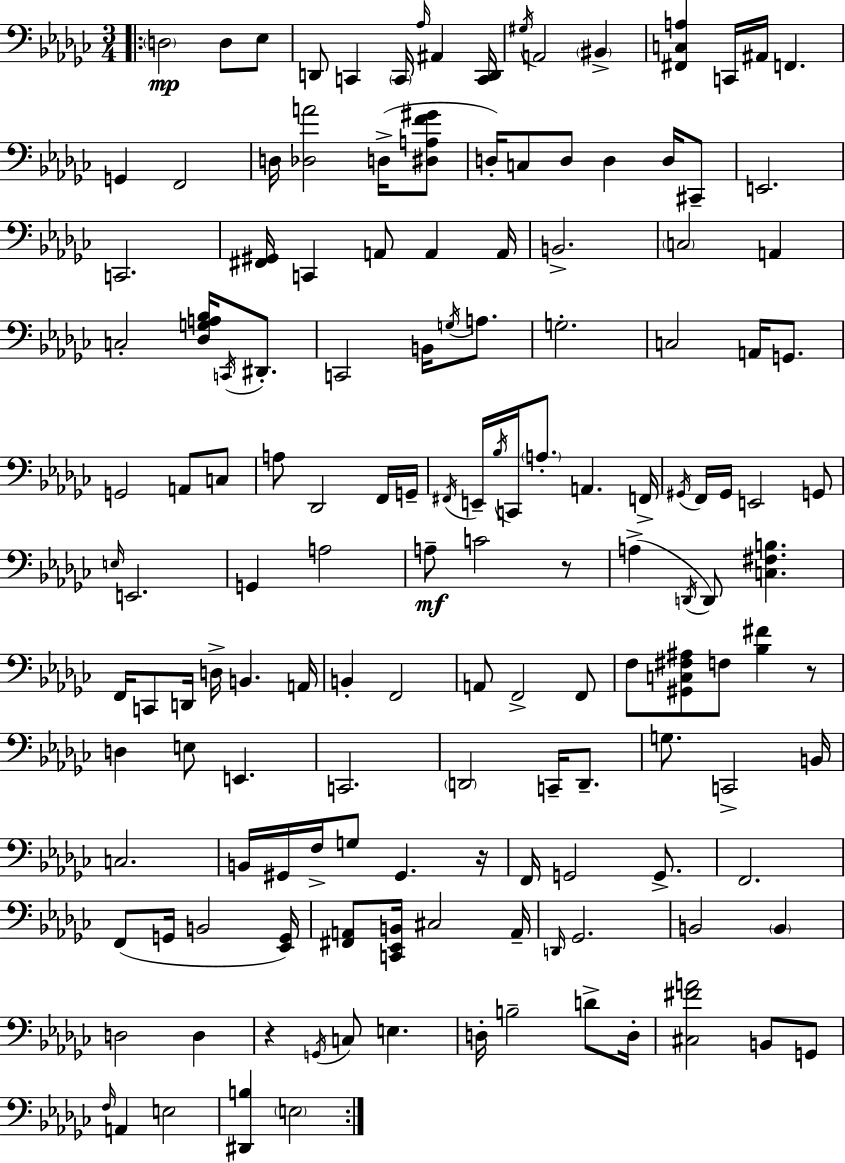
{
  \clef bass
  \numericTimeSignature
  \time 3/4
  \key ees \minor
  \repeat volta 2 { \bar ".|:" \parenthesize d2\mp d8 ees8 | d,8 c,4 \parenthesize c,16 \grace { aes16 } ais,4 <c, d,>16 | \acciaccatura { gis16 } a,2 \parenthesize bis,4-> | <fis, c a>4 c,16 ais,16 f,4. | \break g,4 f,2 | d16 <des a'>2 d16->( <dis a f' gis'>8 | d16-.) c8 d8 d4 d16 cis,8-- | e,2. | \break c,2. | <fis, gis,>16 c,4 a,8 a,4 a,16 | b,2.-> | \parenthesize c2 a,4 | \break c2-. <des g a bes>16 \acciaccatura { c,16 } dis,8.-. | c,2 b,16 \acciaccatura { g16 } a8. | g2.-. | c2 a,16 g,8. | \break g,2 a,8 c8 | a8 des,2 f,16 g,16-- | \acciaccatura { fis,16 } e,16-- \acciaccatura { bes16 } c,16 \parenthesize a8.-. a,4. f,16-> | \acciaccatura { gis,16 } f,16 gis,16 e,2 g,8 | \break \grace { e16 } e,2. | g,4 a2 | a8--\mf c'2 r8 | a4->( \acciaccatura { d,16 } d,8) <c fis b>4. | \break f,16 c,8 d,16 d16-> b,4. a,16 | b,4-. f,2 | a,8 f,2-> f,8 | f8 <gis, c fis ais>8 f8 <bes fis'>4 r8 | \break d4 e8 e,4. | c,2. | \parenthesize d,2 c,16-- d,8.-- | g8. c,2-> b,16 | \break c2. | b,16 gis,16 f16-> g8 gis,4. r16 | f,16 g,2 g,8.-> | f,2. | \break f,8( g,16 b,2 <ees, g,>16) | <fis, a,>8 <c, ees, b,>16 cis2 a,16-- | \grace { d,16 } ges,2. | b,2 \parenthesize b,4 | \break d2 d4 | r4 \acciaccatura { g,16 } c8 e4. | d16-. b2-- d'8-> d16-. | <cis fis' a'>2 b,8 g,8 | \break \grace { f16 } a,4 e2 | <dis, b>4 \parenthesize e2 | }
}